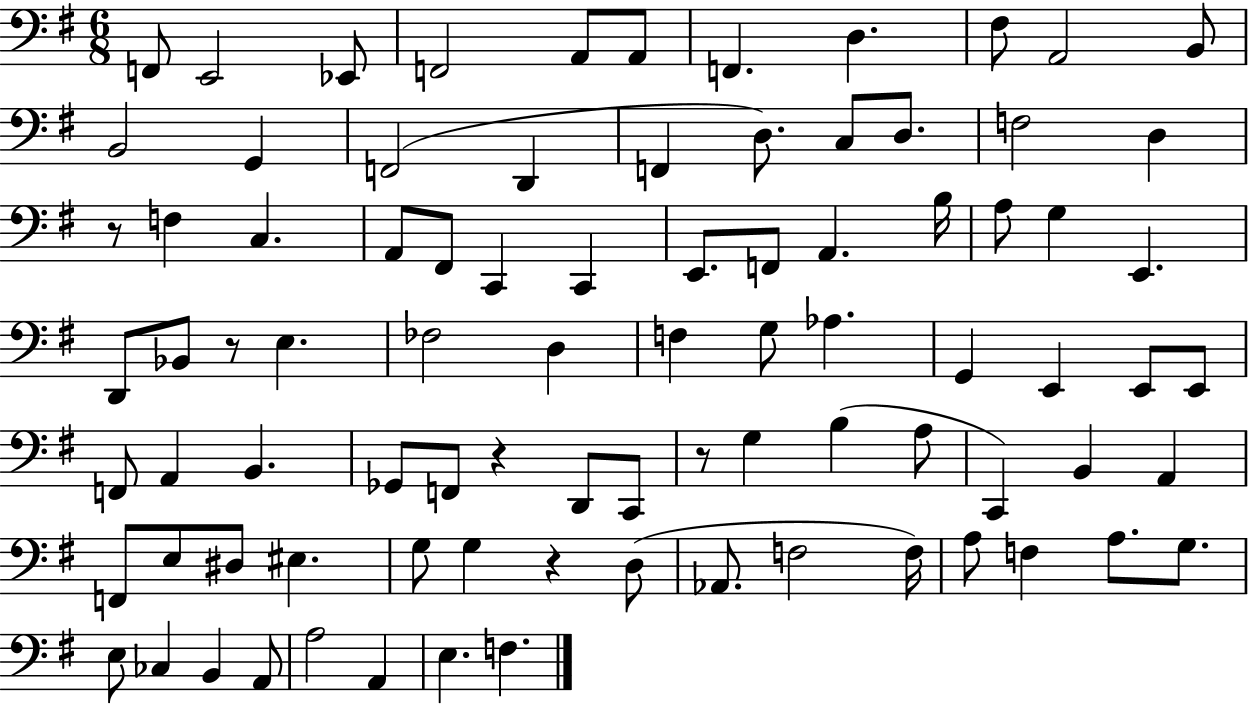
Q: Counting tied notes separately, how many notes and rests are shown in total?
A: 86